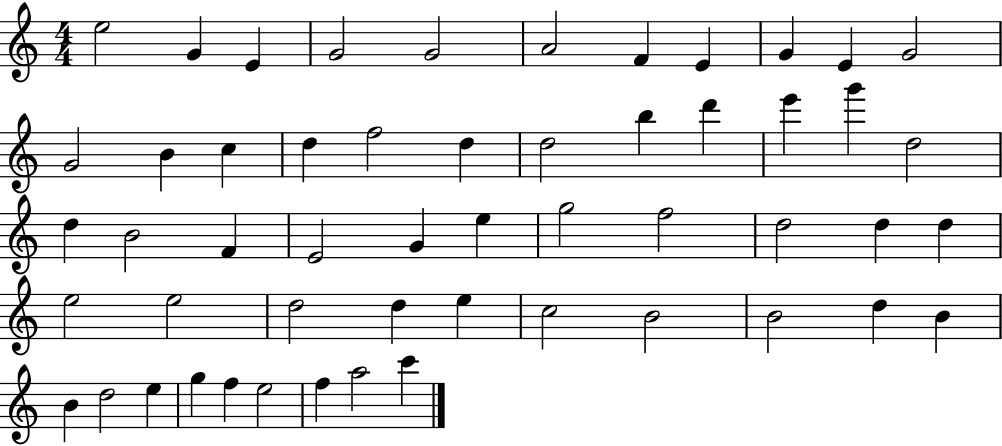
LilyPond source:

{
  \clef treble
  \numericTimeSignature
  \time 4/4
  \key c \major
  e''2 g'4 e'4 | g'2 g'2 | a'2 f'4 e'4 | g'4 e'4 g'2 | \break g'2 b'4 c''4 | d''4 f''2 d''4 | d''2 b''4 d'''4 | e'''4 g'''4 d''2 | \break d''4 b'2 f'4 | e'2 g'4 e''4 | g''2 f''2 | d''2 d''4 d''4 | \break e''2 e''2 | d''2 d''4 e''4 | c''2 b'2 | b'2 d''4 b'4 | \break b'4 d''2 e''4 | g''4 f''4 e''2 | f''4 a''2 c'''4 | \bar "|."
}